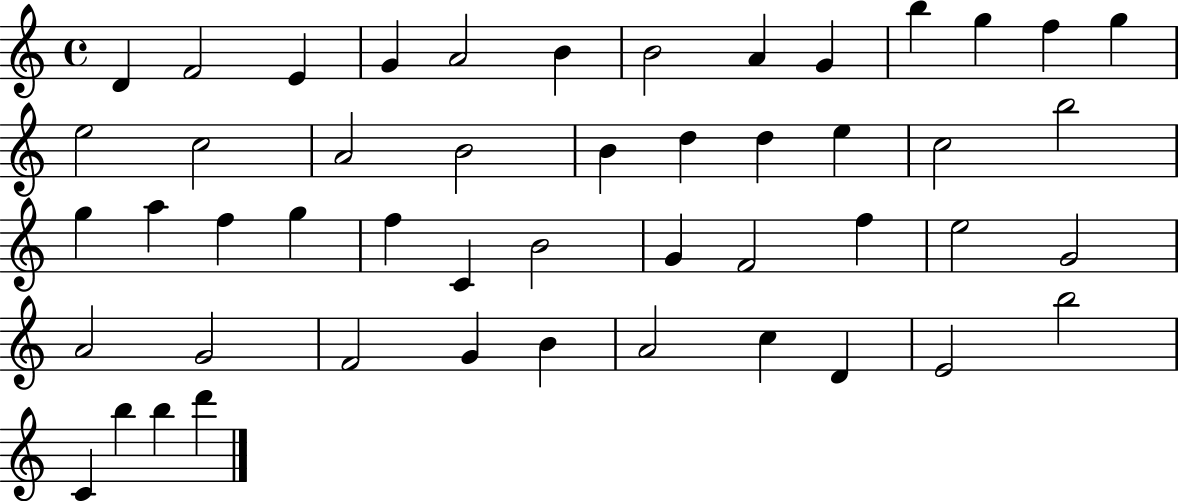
D4/q F4/h E4/q G4/q A4/h B4/q B4/h A4/q G4/q B5/q G5/q F5/q G5/q E5/h C5/h A4/h B4/h B4/q D5/q D5/q E5/q C5/h B5/h G5/q A5/q F5/q G5/q F5/q C4/q B4/h G4/q F4/h F5/q E5/h G4/h A4/h G4/h F4/h G4/q B4/q A4/h C5/q D4/q E4/h B5/h C4/q B5/q B5/q D6/q